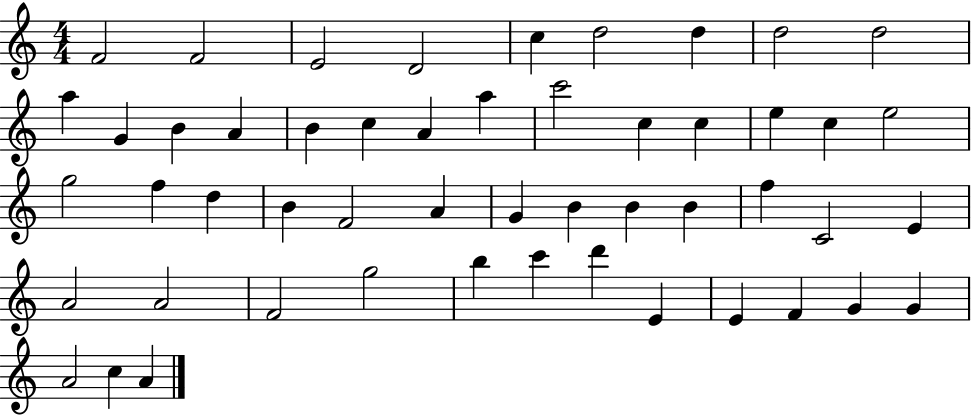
F4/h F4/h E4/h D4/h C5/q D5/h D5/q D5/h D5/h A5/q G4/q B4/q A4/q B4/q C5/q A4/q A5/q C6/h C5/q C5/q E5/q C5/q E5/h G5/h F5/q D5/q B4/q F4/h A4/q G4/q B4/q B4/q B4/q F5/q C4/h E4/q A4/h A4/h F4/h G5/h B5/q C6/q D6/q E4/q E4/q F4/q G4/q G4/q A4/h C5/q A4/q